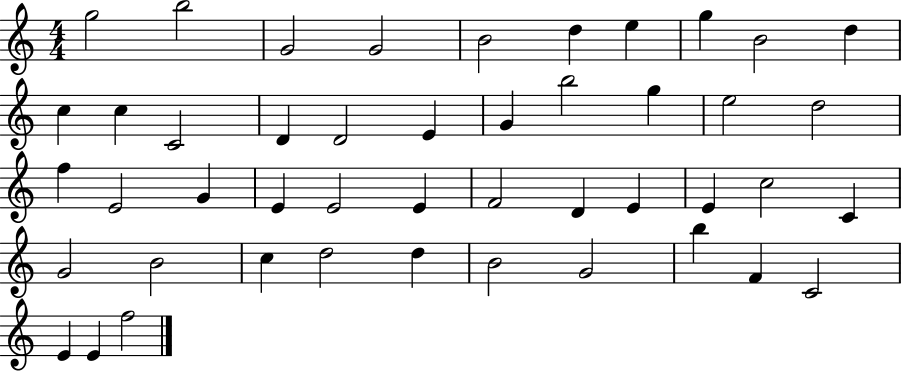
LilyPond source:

{
  \clef treble
  \numericTimeSignature
  \time 4/4
  \key c \major
  g''2 b''2 | g'2 g'2 | b'2 d''4 e''4 | g''4 b'2 d''4 | \break c''4 c''4 c'2 | d'4 d'2 e'4 | g'4 b''2 g''4 | e''2 d''2 | \break f''4 e'2 g'4 | e'4 e'2 e'4 | f'2 d'4 e'4 | e'4 c''2 c'4 | \break g'2 b'2 | c''4 d''2 d''4 | b'2 g'2 | b''4 f'4 c'2 | \break e'4 e'4 f''2 | \bar "|."
}